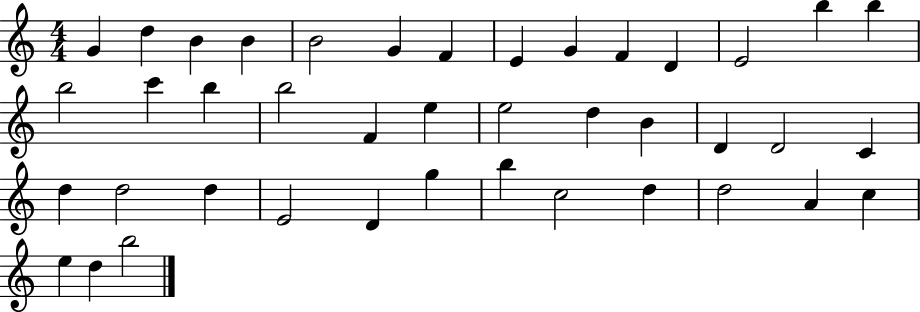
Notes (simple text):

G4/q D5/q B4/q B4/q B4/h G4/q F4/q E4/q G4/q F4/q D4/q E4/h B5/q B5/q B5/h C6/q B5/q B5/h F4/q E5/q E5/h D5/q B4/q D4/q D4/h C4/q D5/q D5/h D5/q E4/h D4/q G5/q B5/q C5/h D5/q D5/h A4/q C5/q E5/q D5/q B5/h